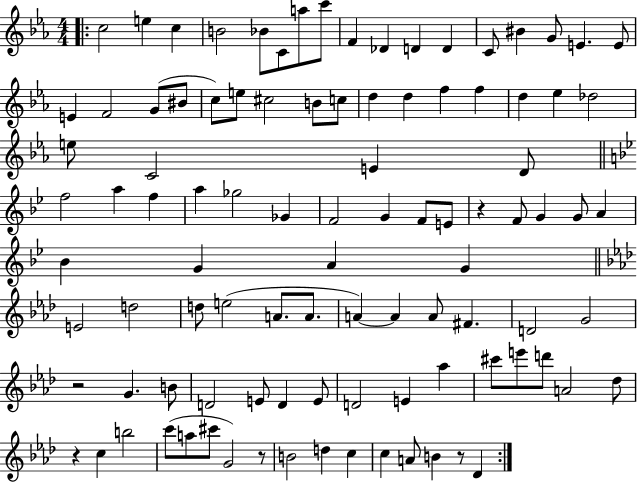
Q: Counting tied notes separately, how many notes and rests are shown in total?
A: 99